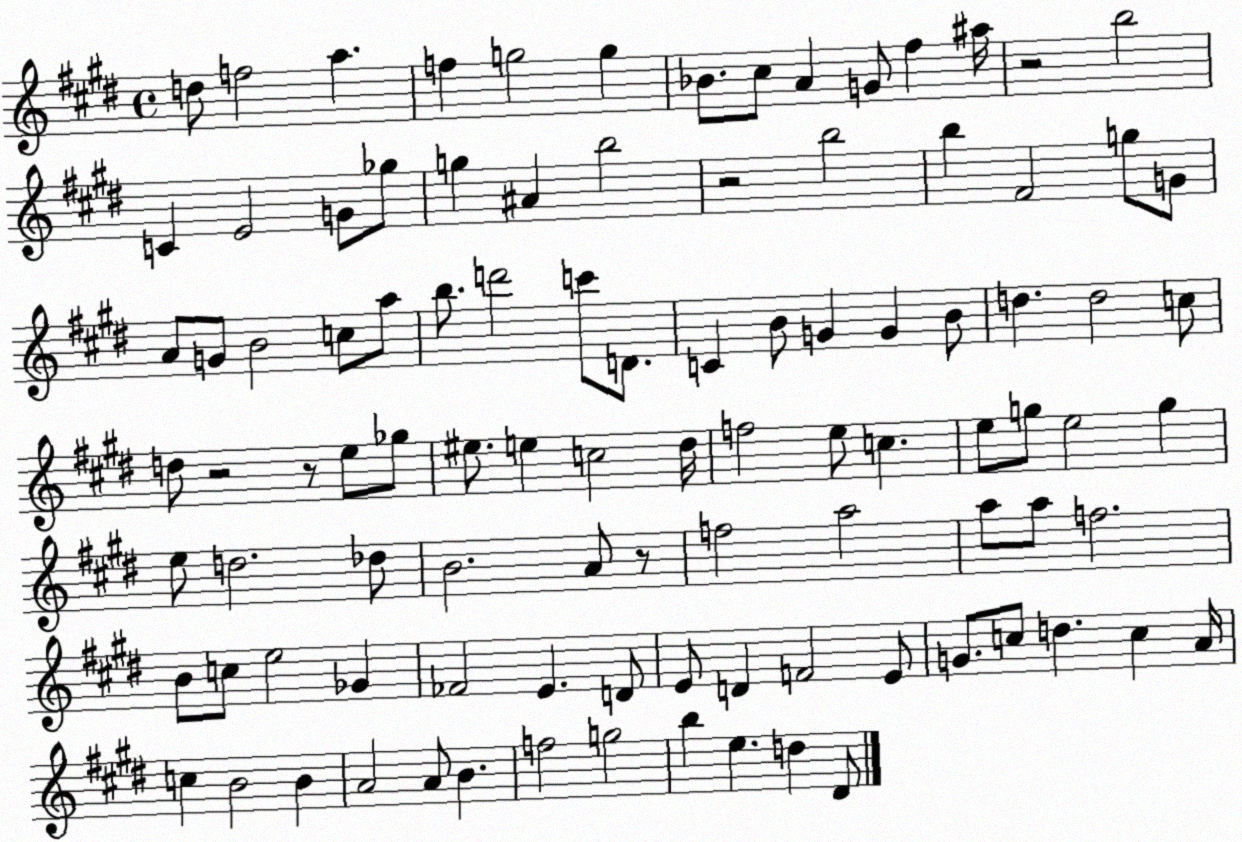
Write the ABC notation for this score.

X:1
T:
M:C
L:1/8
K:E
=d =f4 a3 | =f2 =g4 =g2 | _B3/2 c A2 =G f2 ^a/2 | z4 b4 |
=C2 E4 =G _g | =g2 ^A2 b4 | z4 b4 | b2 F4 =g =G |
A =G B4 =c a | b3/2 =d'4 =c' =D3/2 | =C2 B =G2 =G2 B | =d3 =d4 =c |
=d z4 z e _g | ^e3/2 =e2 =c4 d/2 | =f4 e =c3 | e =g e4 =g2 |
e =d6 _d | B6 A z | =f4 a4 | a a =f6 |
B =c e4 _G2 | _F4 E3 =D | E =D2 =F4 E | =G3/2 =c =d3 =c2 A/2 |
=c2 B4 B2 | A4 A B3 | =f4 =g4 | b2 e3 =d2 ^D |]